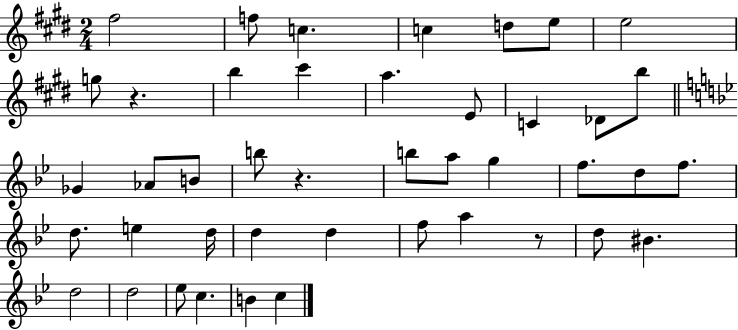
F#5/h F5/e C5/q. C5/q D5/e E5/e E5/h G5/e R/q. B5/q C#6/q A5/q. E4/e C4/q Db4/e B5/e Gb4/q Ab4/e B4/e B5/e R/q. B5/e A5/e G5/q F5/e. D5/e F5/e. D5/e. E5/q D5/s D5/q D5/q F5/e A5/q R/e D5/e B#4/q. D5/h D5/h Eb5/e C5/q. B4/q C5/q